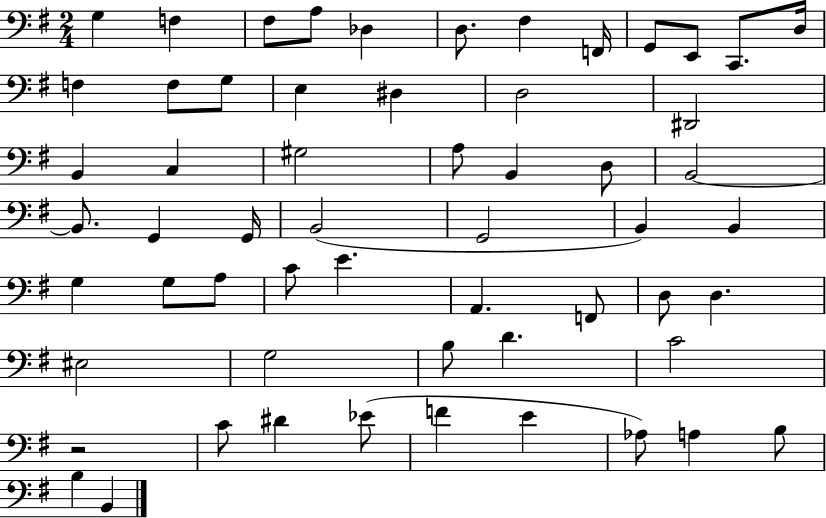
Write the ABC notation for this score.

X:1
T:
M:2/4
L:1/8
K:G clef=bass
G,2 =F,2 | F, A, _D,2 | D,3/2 F,2 =F,,/2 | G,, E,, C,,3/2 D,/2 |
=F,2 =F, G, | E,2 ^D,2 | D,4 | ^D,,4 |
B,,2 C,2 | ^G,4 | A, B,,2 D, | B,,4- |
B,,3/2 G,,2 G,,/2 | (B,,4 | G,,4 | B,,2) B,,2 |
G,2 G, A, | C E3 | A,,3 =F,, | D, D,3 |
^E,4 | G,4 | B, D3 | C4 |
z4 | C ^D2 (_E | =F2 E2 | _A,) =A,2 B, |
B,2 B,,2 |]